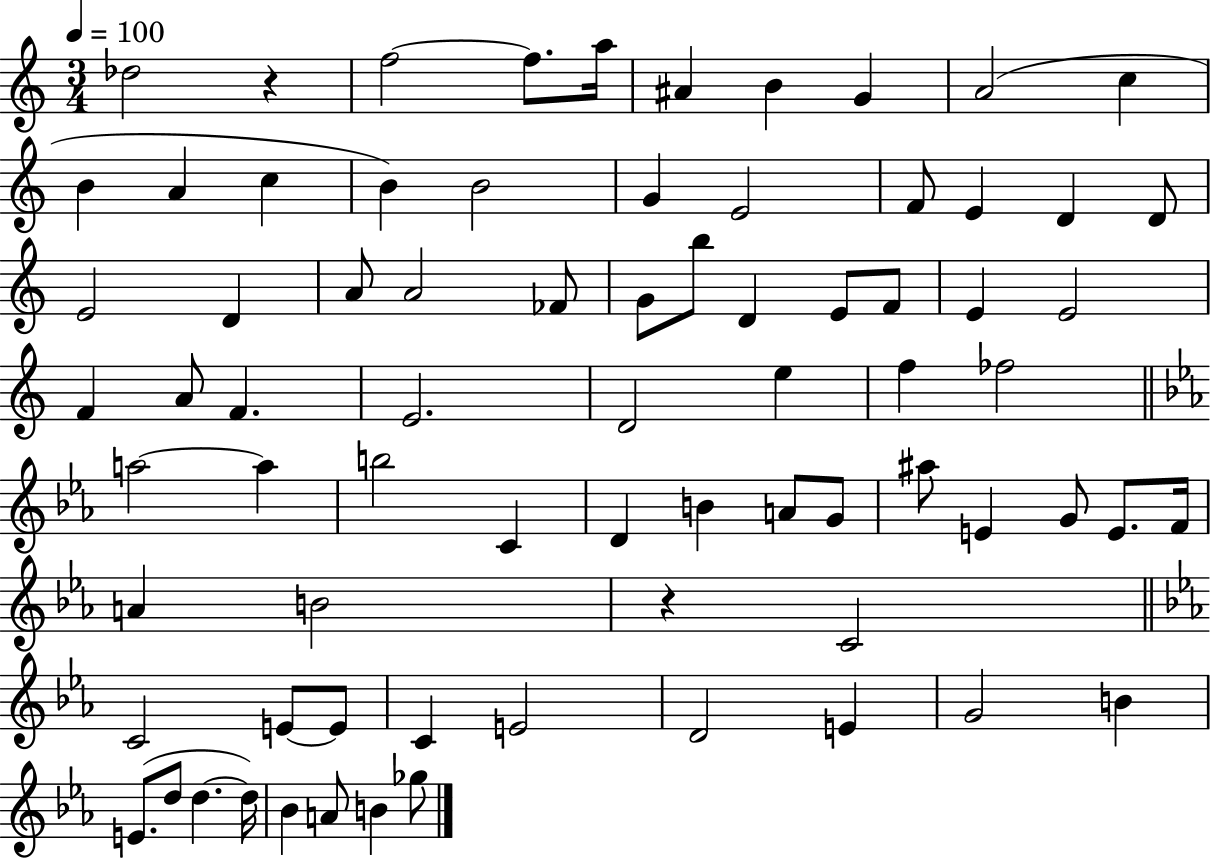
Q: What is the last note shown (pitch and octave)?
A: Gb5